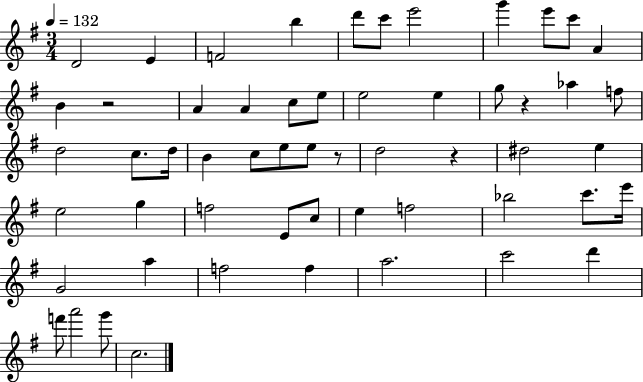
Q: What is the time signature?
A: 3/4